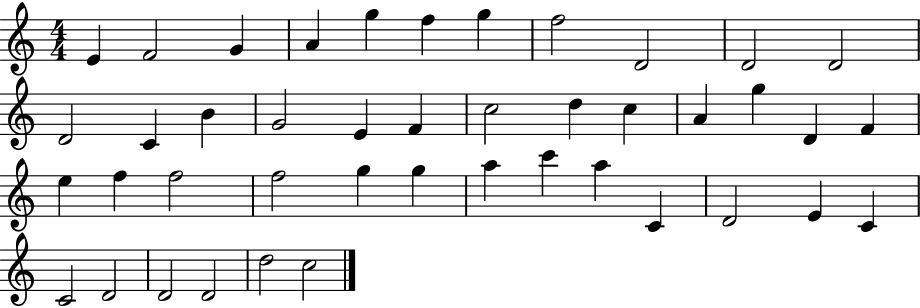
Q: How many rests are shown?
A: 0